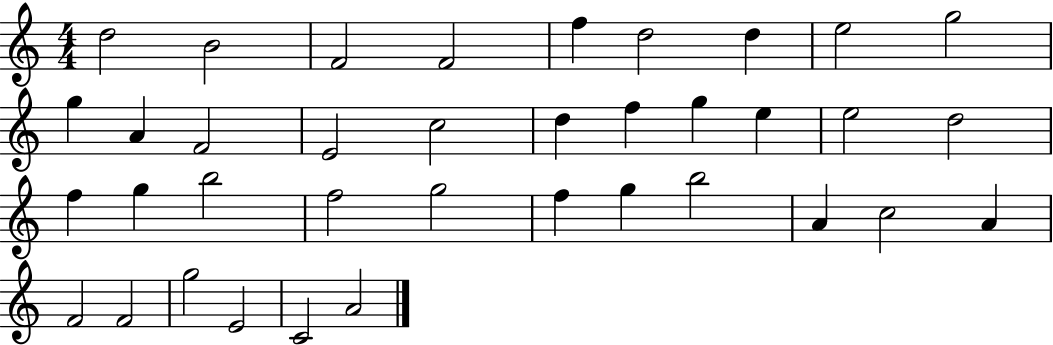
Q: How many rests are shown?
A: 0